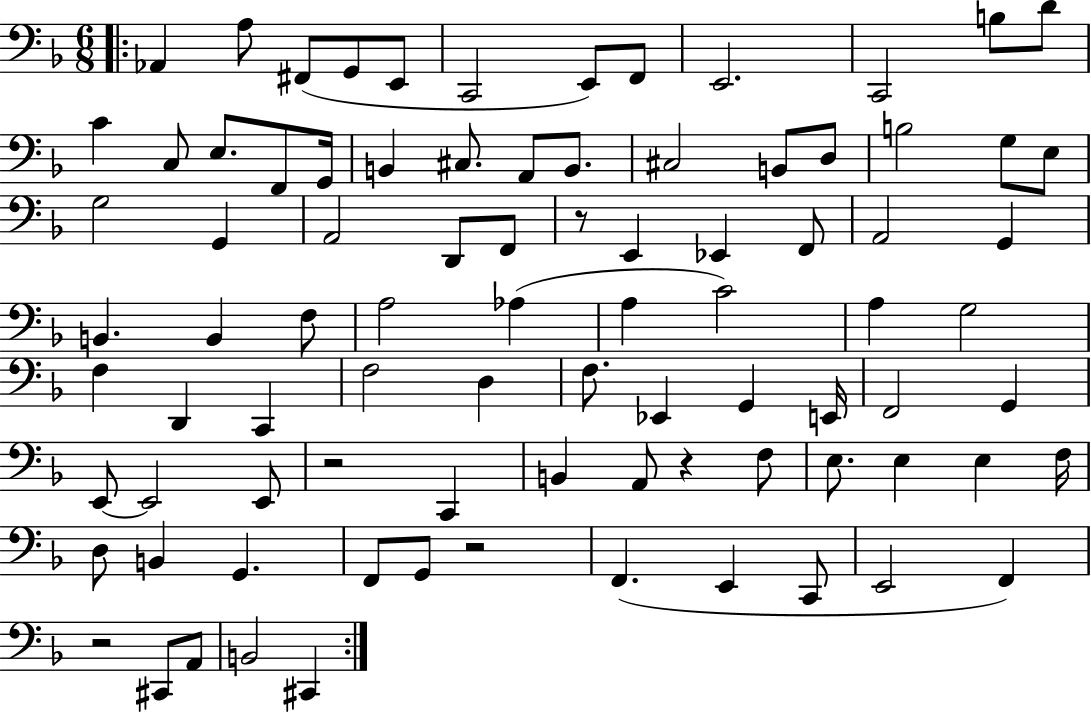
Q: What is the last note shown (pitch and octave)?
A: C#2